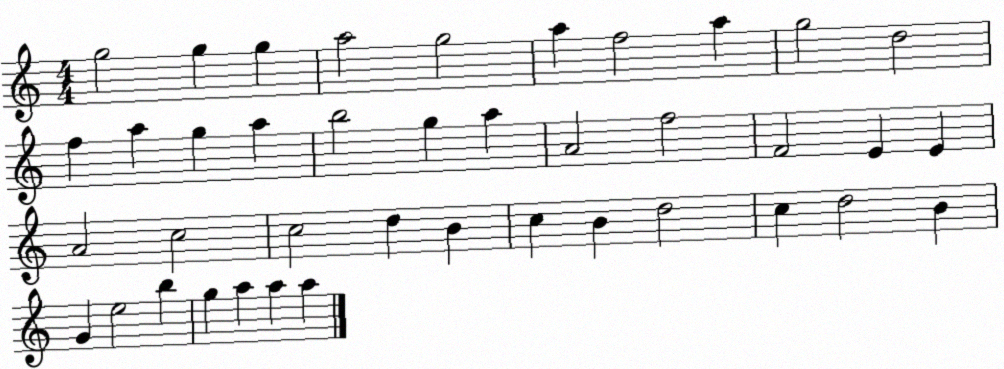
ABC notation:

X:1
T:
M:4/4
L:1/8
K:C
g4 g2 g2 | a4 g4 | a2 f4 a2 | g4 d4 |
f2 a2 g2 a2 | b4 g2 a2 | A4 f4 | F4 E2 E2 |
A4 c4 | c4 d2 B2 | c2 B2 d4 | c2 d4 B2 |
G2 e4 b2 | g2 a2 a2 a2 |]